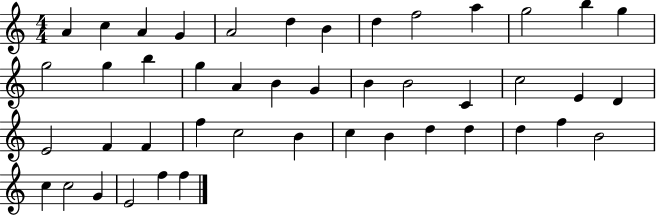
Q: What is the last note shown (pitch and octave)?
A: F5